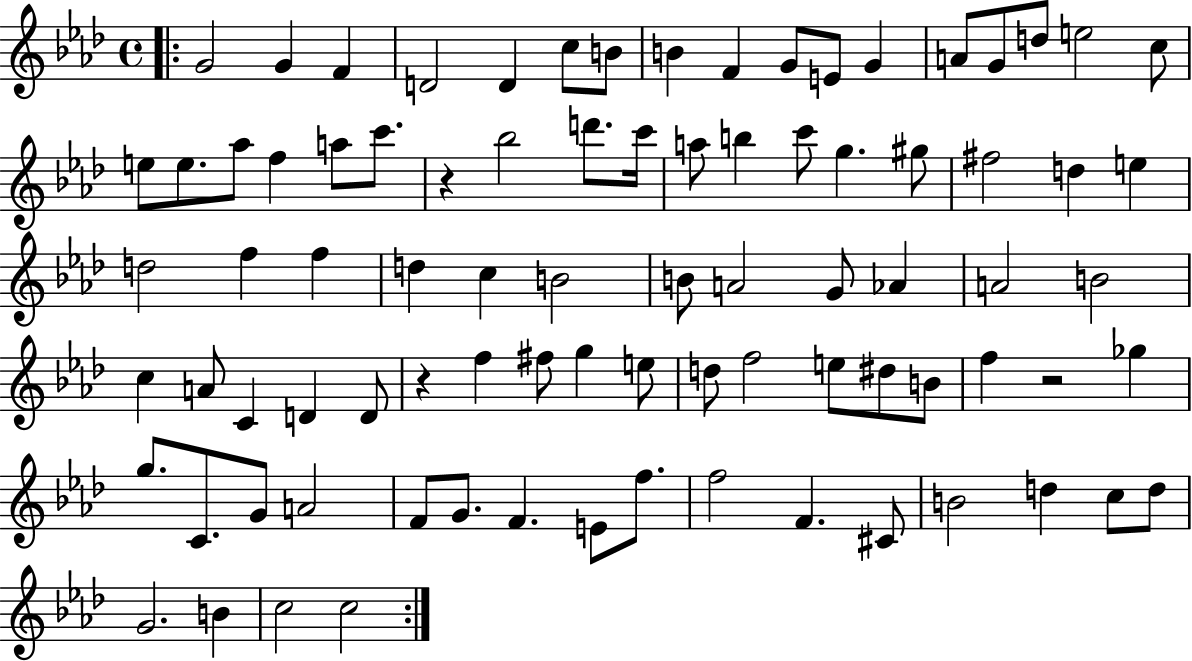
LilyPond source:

{
  \clef treble
  \time 4/4
  \defaultTimeSignature
  \key aes \major
  \repeat volta 2 { \bar ".|:" g'2 g'4 f'4 | d'2 d'4 c''8 b'8 | b'4 f'4 g'8 e'8 g'4 | a'8 g'8 d''8 e''2 c''8 | \break e''8 e''8. aes''8 f''4 a''8 c'''8. | r4 bes''2 d'''8. c'''16 | a''8 b''4 c'''8 g''4. gis''8 | fis''2 d''4 e''4 | \break d''2 f''4 f''4 | d''4 c''4 b'2 | b'8 a'2 g'8 aes'4 | a'2 b'2 | \break c''4 a'8 c'4 d'4 d'8 | r4 f''4 fis''8 g''4 e''8 | d''8 f''2 e''8 dis''8 b'8 | f''4 r2 ges''4 | \break g''8. c'8. g'8 a'2 | f'8 g'8. f'4. e'8 f''8. | f''2 f'4. cis'8 | b'2 d''4 c''8 d''8 | \break g'2. b'4 | c''2 c''2 | }
}